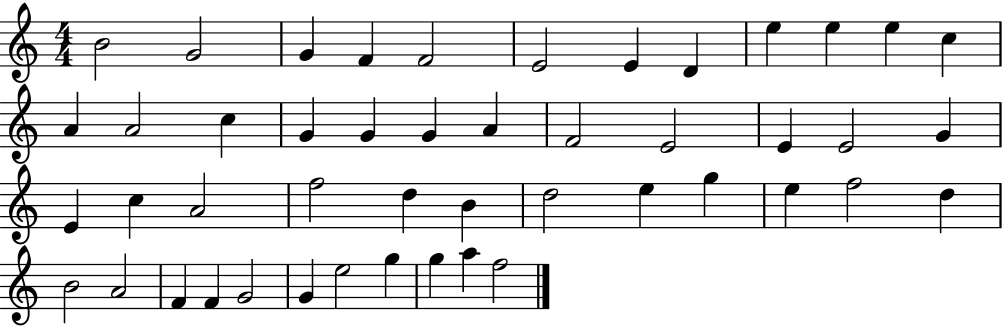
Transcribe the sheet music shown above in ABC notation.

X:1
T:
M:4/4
L:1/8
K:C
B4 G4 | G2 F2 F4 | E4 E2 D2 | e2 e2 e2 c2 |
A2 A4 c2 | G2 G2 G2 A2 | F4 E4 | E2 E4 G2 |
E2 c2 A4 | f4 d2 B2 | d4 e2 g2 | e2 f4 d2 |
B4 A4 | F2 F2 G4 | G2 e4 g2 | g2 a2 f4 |]